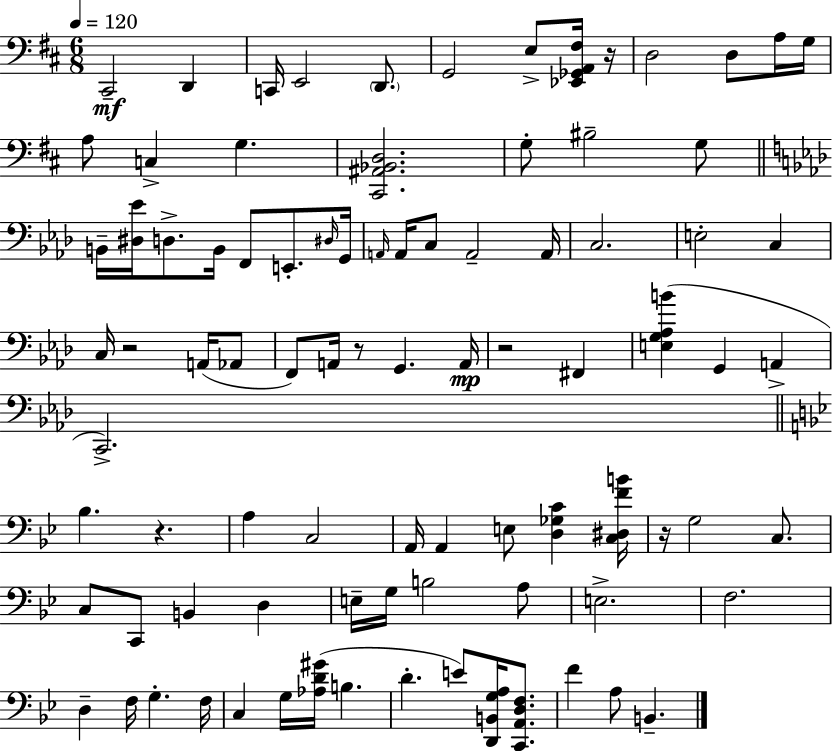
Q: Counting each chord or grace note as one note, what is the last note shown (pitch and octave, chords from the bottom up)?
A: B2